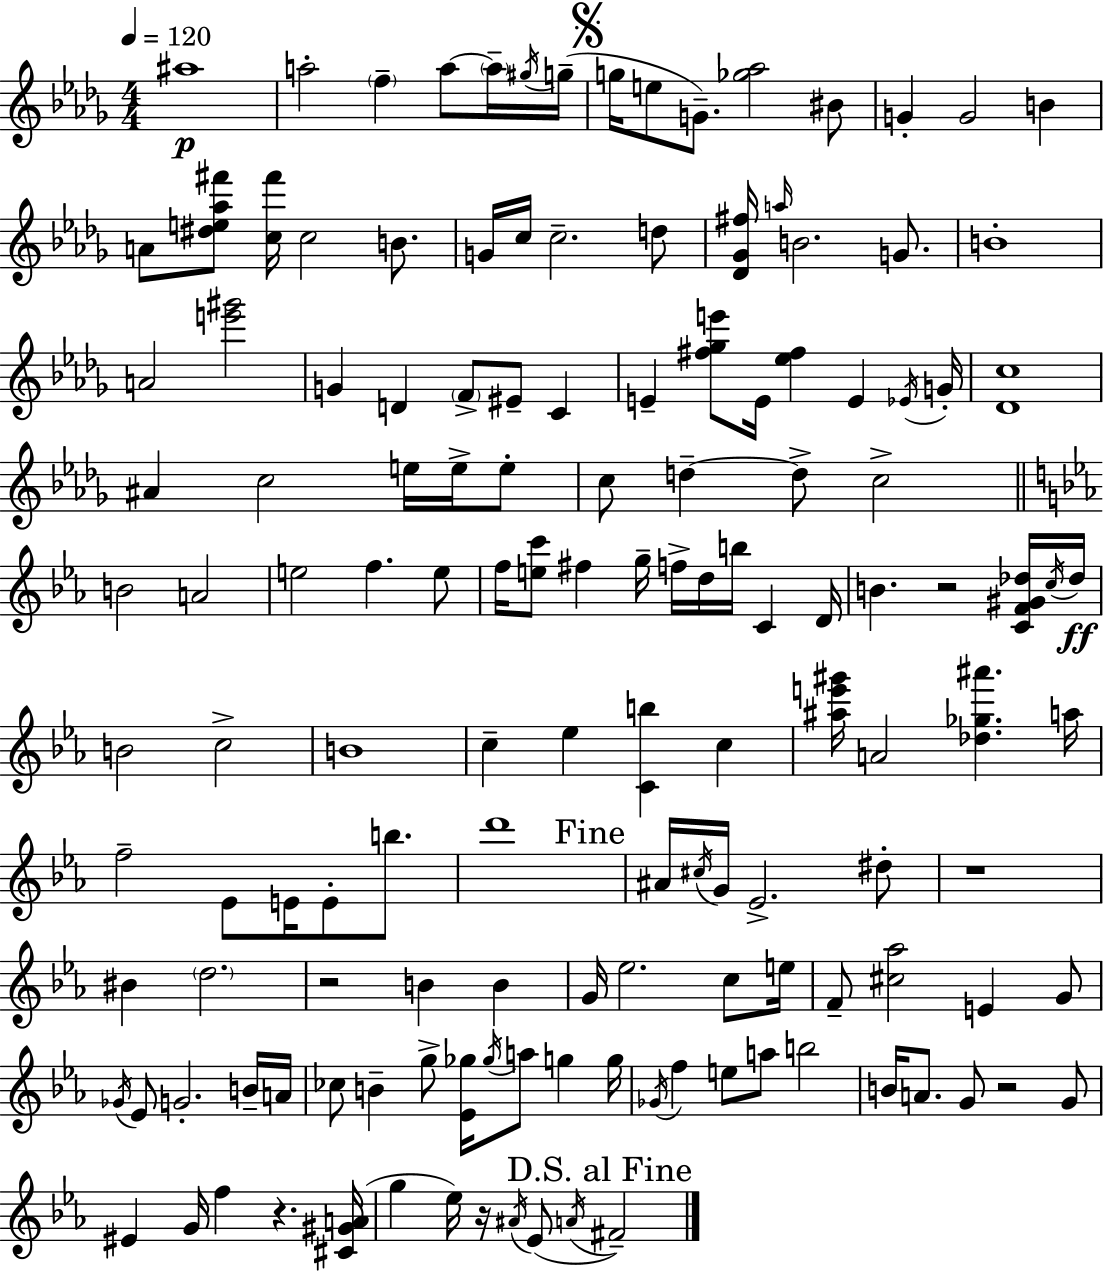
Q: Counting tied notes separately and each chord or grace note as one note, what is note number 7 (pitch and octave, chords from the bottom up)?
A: G5